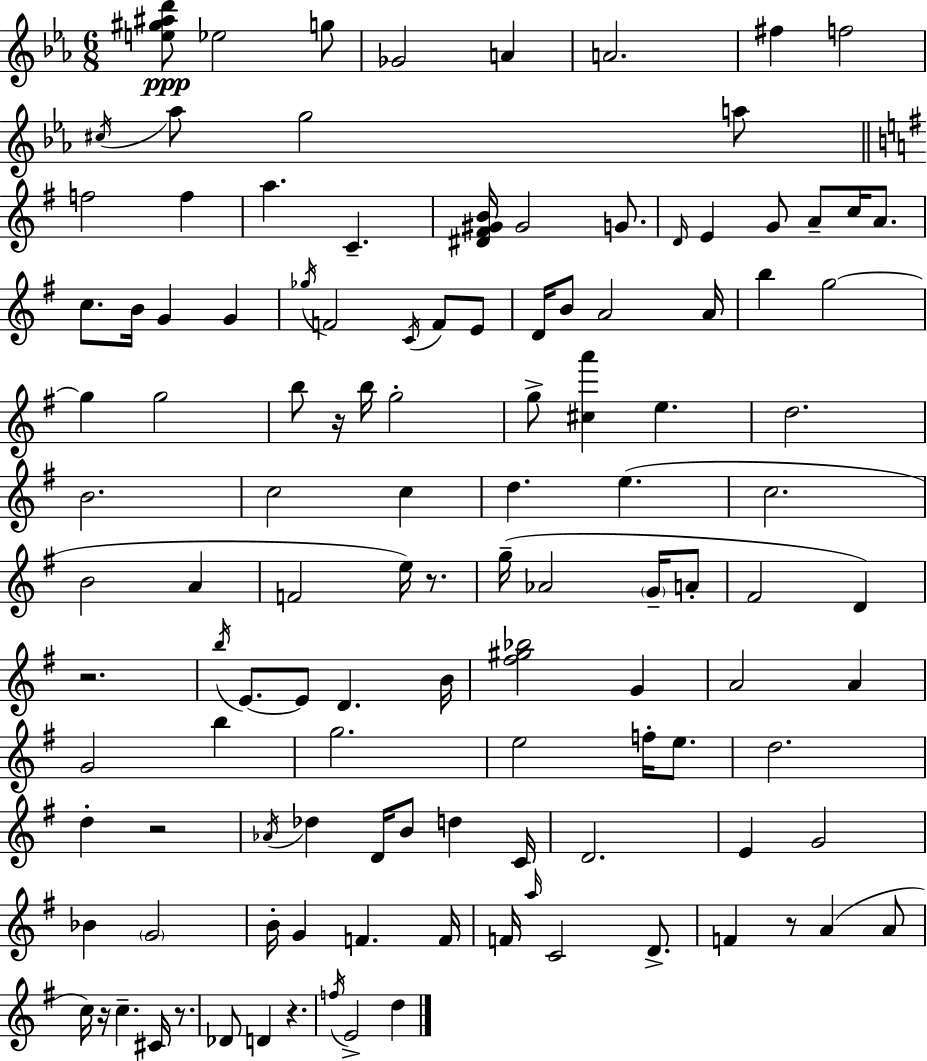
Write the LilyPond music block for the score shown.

{
  \clef treble
  \numericTimeSignature
  \time 6/8
  \key ees \major
  <e'' gis'' ais'' d'''>8\ppp ees''2 g''8 | ges'2 a'4 | a'2. | fis''4 f''2 | \break \acciaccatura { cis''16 } aes''8 g''2 a''8 | \bar "||" \break \key e \minor f''2 f''4 | a''4. c'4.-- | <dis' fis' gis' b'>16 gis'2 g'8. | \grace { d'16 } e'4 g'8 a'8-- c''16 a'8. | \break c''8. b'16 g'4 g'4 | \acciaccatura { ges''16 } f'2 \acciaccatura { c'16 } f'8 e'8 | d'16 b'8 a'2 a'16 | b''4 g''2~ | \break g''4 g''2 | b''8 r16 b''16 g''2-. | g''8-> <cis'' a'''>4 e''4. | d''2. | \break b'2. | c''2 c''4 | d''4. e''4.( | c''2. | \break b'2 a'4 | f'2 e''16) r8. | g''16--( aes'2 \parenthesize g'16-- a'8-. | fis'2 d'4) | \break r2. | \acciaccatura { b''16 } e'8.~ e'8 d'4. b'16 | <fis'' gis'' bes''>2 g'4 | a'2 a'4 | \break g'2 b''4 | g''2. | e''2 f''16-. e''8. | d''2. | \break d''4-. r2 | \acciaccatura { aes'16 } des''4 d'16 b'8 d''4 c'16 | d'2. | e'4 g'2 | \break bes'4 \parenthesize g'2 | b'16-. g'4 f'4. f'16 | f'16 \grace { a''16 } c'2 d'8.-> | f'4 r8 a'4( a'8 | \break c''16) r16 c''4.-- cis'16 r8. | des'8 d'4 r4. | \acciaccatura { f''16 } e'2-> d''4 | \bar "|."
}